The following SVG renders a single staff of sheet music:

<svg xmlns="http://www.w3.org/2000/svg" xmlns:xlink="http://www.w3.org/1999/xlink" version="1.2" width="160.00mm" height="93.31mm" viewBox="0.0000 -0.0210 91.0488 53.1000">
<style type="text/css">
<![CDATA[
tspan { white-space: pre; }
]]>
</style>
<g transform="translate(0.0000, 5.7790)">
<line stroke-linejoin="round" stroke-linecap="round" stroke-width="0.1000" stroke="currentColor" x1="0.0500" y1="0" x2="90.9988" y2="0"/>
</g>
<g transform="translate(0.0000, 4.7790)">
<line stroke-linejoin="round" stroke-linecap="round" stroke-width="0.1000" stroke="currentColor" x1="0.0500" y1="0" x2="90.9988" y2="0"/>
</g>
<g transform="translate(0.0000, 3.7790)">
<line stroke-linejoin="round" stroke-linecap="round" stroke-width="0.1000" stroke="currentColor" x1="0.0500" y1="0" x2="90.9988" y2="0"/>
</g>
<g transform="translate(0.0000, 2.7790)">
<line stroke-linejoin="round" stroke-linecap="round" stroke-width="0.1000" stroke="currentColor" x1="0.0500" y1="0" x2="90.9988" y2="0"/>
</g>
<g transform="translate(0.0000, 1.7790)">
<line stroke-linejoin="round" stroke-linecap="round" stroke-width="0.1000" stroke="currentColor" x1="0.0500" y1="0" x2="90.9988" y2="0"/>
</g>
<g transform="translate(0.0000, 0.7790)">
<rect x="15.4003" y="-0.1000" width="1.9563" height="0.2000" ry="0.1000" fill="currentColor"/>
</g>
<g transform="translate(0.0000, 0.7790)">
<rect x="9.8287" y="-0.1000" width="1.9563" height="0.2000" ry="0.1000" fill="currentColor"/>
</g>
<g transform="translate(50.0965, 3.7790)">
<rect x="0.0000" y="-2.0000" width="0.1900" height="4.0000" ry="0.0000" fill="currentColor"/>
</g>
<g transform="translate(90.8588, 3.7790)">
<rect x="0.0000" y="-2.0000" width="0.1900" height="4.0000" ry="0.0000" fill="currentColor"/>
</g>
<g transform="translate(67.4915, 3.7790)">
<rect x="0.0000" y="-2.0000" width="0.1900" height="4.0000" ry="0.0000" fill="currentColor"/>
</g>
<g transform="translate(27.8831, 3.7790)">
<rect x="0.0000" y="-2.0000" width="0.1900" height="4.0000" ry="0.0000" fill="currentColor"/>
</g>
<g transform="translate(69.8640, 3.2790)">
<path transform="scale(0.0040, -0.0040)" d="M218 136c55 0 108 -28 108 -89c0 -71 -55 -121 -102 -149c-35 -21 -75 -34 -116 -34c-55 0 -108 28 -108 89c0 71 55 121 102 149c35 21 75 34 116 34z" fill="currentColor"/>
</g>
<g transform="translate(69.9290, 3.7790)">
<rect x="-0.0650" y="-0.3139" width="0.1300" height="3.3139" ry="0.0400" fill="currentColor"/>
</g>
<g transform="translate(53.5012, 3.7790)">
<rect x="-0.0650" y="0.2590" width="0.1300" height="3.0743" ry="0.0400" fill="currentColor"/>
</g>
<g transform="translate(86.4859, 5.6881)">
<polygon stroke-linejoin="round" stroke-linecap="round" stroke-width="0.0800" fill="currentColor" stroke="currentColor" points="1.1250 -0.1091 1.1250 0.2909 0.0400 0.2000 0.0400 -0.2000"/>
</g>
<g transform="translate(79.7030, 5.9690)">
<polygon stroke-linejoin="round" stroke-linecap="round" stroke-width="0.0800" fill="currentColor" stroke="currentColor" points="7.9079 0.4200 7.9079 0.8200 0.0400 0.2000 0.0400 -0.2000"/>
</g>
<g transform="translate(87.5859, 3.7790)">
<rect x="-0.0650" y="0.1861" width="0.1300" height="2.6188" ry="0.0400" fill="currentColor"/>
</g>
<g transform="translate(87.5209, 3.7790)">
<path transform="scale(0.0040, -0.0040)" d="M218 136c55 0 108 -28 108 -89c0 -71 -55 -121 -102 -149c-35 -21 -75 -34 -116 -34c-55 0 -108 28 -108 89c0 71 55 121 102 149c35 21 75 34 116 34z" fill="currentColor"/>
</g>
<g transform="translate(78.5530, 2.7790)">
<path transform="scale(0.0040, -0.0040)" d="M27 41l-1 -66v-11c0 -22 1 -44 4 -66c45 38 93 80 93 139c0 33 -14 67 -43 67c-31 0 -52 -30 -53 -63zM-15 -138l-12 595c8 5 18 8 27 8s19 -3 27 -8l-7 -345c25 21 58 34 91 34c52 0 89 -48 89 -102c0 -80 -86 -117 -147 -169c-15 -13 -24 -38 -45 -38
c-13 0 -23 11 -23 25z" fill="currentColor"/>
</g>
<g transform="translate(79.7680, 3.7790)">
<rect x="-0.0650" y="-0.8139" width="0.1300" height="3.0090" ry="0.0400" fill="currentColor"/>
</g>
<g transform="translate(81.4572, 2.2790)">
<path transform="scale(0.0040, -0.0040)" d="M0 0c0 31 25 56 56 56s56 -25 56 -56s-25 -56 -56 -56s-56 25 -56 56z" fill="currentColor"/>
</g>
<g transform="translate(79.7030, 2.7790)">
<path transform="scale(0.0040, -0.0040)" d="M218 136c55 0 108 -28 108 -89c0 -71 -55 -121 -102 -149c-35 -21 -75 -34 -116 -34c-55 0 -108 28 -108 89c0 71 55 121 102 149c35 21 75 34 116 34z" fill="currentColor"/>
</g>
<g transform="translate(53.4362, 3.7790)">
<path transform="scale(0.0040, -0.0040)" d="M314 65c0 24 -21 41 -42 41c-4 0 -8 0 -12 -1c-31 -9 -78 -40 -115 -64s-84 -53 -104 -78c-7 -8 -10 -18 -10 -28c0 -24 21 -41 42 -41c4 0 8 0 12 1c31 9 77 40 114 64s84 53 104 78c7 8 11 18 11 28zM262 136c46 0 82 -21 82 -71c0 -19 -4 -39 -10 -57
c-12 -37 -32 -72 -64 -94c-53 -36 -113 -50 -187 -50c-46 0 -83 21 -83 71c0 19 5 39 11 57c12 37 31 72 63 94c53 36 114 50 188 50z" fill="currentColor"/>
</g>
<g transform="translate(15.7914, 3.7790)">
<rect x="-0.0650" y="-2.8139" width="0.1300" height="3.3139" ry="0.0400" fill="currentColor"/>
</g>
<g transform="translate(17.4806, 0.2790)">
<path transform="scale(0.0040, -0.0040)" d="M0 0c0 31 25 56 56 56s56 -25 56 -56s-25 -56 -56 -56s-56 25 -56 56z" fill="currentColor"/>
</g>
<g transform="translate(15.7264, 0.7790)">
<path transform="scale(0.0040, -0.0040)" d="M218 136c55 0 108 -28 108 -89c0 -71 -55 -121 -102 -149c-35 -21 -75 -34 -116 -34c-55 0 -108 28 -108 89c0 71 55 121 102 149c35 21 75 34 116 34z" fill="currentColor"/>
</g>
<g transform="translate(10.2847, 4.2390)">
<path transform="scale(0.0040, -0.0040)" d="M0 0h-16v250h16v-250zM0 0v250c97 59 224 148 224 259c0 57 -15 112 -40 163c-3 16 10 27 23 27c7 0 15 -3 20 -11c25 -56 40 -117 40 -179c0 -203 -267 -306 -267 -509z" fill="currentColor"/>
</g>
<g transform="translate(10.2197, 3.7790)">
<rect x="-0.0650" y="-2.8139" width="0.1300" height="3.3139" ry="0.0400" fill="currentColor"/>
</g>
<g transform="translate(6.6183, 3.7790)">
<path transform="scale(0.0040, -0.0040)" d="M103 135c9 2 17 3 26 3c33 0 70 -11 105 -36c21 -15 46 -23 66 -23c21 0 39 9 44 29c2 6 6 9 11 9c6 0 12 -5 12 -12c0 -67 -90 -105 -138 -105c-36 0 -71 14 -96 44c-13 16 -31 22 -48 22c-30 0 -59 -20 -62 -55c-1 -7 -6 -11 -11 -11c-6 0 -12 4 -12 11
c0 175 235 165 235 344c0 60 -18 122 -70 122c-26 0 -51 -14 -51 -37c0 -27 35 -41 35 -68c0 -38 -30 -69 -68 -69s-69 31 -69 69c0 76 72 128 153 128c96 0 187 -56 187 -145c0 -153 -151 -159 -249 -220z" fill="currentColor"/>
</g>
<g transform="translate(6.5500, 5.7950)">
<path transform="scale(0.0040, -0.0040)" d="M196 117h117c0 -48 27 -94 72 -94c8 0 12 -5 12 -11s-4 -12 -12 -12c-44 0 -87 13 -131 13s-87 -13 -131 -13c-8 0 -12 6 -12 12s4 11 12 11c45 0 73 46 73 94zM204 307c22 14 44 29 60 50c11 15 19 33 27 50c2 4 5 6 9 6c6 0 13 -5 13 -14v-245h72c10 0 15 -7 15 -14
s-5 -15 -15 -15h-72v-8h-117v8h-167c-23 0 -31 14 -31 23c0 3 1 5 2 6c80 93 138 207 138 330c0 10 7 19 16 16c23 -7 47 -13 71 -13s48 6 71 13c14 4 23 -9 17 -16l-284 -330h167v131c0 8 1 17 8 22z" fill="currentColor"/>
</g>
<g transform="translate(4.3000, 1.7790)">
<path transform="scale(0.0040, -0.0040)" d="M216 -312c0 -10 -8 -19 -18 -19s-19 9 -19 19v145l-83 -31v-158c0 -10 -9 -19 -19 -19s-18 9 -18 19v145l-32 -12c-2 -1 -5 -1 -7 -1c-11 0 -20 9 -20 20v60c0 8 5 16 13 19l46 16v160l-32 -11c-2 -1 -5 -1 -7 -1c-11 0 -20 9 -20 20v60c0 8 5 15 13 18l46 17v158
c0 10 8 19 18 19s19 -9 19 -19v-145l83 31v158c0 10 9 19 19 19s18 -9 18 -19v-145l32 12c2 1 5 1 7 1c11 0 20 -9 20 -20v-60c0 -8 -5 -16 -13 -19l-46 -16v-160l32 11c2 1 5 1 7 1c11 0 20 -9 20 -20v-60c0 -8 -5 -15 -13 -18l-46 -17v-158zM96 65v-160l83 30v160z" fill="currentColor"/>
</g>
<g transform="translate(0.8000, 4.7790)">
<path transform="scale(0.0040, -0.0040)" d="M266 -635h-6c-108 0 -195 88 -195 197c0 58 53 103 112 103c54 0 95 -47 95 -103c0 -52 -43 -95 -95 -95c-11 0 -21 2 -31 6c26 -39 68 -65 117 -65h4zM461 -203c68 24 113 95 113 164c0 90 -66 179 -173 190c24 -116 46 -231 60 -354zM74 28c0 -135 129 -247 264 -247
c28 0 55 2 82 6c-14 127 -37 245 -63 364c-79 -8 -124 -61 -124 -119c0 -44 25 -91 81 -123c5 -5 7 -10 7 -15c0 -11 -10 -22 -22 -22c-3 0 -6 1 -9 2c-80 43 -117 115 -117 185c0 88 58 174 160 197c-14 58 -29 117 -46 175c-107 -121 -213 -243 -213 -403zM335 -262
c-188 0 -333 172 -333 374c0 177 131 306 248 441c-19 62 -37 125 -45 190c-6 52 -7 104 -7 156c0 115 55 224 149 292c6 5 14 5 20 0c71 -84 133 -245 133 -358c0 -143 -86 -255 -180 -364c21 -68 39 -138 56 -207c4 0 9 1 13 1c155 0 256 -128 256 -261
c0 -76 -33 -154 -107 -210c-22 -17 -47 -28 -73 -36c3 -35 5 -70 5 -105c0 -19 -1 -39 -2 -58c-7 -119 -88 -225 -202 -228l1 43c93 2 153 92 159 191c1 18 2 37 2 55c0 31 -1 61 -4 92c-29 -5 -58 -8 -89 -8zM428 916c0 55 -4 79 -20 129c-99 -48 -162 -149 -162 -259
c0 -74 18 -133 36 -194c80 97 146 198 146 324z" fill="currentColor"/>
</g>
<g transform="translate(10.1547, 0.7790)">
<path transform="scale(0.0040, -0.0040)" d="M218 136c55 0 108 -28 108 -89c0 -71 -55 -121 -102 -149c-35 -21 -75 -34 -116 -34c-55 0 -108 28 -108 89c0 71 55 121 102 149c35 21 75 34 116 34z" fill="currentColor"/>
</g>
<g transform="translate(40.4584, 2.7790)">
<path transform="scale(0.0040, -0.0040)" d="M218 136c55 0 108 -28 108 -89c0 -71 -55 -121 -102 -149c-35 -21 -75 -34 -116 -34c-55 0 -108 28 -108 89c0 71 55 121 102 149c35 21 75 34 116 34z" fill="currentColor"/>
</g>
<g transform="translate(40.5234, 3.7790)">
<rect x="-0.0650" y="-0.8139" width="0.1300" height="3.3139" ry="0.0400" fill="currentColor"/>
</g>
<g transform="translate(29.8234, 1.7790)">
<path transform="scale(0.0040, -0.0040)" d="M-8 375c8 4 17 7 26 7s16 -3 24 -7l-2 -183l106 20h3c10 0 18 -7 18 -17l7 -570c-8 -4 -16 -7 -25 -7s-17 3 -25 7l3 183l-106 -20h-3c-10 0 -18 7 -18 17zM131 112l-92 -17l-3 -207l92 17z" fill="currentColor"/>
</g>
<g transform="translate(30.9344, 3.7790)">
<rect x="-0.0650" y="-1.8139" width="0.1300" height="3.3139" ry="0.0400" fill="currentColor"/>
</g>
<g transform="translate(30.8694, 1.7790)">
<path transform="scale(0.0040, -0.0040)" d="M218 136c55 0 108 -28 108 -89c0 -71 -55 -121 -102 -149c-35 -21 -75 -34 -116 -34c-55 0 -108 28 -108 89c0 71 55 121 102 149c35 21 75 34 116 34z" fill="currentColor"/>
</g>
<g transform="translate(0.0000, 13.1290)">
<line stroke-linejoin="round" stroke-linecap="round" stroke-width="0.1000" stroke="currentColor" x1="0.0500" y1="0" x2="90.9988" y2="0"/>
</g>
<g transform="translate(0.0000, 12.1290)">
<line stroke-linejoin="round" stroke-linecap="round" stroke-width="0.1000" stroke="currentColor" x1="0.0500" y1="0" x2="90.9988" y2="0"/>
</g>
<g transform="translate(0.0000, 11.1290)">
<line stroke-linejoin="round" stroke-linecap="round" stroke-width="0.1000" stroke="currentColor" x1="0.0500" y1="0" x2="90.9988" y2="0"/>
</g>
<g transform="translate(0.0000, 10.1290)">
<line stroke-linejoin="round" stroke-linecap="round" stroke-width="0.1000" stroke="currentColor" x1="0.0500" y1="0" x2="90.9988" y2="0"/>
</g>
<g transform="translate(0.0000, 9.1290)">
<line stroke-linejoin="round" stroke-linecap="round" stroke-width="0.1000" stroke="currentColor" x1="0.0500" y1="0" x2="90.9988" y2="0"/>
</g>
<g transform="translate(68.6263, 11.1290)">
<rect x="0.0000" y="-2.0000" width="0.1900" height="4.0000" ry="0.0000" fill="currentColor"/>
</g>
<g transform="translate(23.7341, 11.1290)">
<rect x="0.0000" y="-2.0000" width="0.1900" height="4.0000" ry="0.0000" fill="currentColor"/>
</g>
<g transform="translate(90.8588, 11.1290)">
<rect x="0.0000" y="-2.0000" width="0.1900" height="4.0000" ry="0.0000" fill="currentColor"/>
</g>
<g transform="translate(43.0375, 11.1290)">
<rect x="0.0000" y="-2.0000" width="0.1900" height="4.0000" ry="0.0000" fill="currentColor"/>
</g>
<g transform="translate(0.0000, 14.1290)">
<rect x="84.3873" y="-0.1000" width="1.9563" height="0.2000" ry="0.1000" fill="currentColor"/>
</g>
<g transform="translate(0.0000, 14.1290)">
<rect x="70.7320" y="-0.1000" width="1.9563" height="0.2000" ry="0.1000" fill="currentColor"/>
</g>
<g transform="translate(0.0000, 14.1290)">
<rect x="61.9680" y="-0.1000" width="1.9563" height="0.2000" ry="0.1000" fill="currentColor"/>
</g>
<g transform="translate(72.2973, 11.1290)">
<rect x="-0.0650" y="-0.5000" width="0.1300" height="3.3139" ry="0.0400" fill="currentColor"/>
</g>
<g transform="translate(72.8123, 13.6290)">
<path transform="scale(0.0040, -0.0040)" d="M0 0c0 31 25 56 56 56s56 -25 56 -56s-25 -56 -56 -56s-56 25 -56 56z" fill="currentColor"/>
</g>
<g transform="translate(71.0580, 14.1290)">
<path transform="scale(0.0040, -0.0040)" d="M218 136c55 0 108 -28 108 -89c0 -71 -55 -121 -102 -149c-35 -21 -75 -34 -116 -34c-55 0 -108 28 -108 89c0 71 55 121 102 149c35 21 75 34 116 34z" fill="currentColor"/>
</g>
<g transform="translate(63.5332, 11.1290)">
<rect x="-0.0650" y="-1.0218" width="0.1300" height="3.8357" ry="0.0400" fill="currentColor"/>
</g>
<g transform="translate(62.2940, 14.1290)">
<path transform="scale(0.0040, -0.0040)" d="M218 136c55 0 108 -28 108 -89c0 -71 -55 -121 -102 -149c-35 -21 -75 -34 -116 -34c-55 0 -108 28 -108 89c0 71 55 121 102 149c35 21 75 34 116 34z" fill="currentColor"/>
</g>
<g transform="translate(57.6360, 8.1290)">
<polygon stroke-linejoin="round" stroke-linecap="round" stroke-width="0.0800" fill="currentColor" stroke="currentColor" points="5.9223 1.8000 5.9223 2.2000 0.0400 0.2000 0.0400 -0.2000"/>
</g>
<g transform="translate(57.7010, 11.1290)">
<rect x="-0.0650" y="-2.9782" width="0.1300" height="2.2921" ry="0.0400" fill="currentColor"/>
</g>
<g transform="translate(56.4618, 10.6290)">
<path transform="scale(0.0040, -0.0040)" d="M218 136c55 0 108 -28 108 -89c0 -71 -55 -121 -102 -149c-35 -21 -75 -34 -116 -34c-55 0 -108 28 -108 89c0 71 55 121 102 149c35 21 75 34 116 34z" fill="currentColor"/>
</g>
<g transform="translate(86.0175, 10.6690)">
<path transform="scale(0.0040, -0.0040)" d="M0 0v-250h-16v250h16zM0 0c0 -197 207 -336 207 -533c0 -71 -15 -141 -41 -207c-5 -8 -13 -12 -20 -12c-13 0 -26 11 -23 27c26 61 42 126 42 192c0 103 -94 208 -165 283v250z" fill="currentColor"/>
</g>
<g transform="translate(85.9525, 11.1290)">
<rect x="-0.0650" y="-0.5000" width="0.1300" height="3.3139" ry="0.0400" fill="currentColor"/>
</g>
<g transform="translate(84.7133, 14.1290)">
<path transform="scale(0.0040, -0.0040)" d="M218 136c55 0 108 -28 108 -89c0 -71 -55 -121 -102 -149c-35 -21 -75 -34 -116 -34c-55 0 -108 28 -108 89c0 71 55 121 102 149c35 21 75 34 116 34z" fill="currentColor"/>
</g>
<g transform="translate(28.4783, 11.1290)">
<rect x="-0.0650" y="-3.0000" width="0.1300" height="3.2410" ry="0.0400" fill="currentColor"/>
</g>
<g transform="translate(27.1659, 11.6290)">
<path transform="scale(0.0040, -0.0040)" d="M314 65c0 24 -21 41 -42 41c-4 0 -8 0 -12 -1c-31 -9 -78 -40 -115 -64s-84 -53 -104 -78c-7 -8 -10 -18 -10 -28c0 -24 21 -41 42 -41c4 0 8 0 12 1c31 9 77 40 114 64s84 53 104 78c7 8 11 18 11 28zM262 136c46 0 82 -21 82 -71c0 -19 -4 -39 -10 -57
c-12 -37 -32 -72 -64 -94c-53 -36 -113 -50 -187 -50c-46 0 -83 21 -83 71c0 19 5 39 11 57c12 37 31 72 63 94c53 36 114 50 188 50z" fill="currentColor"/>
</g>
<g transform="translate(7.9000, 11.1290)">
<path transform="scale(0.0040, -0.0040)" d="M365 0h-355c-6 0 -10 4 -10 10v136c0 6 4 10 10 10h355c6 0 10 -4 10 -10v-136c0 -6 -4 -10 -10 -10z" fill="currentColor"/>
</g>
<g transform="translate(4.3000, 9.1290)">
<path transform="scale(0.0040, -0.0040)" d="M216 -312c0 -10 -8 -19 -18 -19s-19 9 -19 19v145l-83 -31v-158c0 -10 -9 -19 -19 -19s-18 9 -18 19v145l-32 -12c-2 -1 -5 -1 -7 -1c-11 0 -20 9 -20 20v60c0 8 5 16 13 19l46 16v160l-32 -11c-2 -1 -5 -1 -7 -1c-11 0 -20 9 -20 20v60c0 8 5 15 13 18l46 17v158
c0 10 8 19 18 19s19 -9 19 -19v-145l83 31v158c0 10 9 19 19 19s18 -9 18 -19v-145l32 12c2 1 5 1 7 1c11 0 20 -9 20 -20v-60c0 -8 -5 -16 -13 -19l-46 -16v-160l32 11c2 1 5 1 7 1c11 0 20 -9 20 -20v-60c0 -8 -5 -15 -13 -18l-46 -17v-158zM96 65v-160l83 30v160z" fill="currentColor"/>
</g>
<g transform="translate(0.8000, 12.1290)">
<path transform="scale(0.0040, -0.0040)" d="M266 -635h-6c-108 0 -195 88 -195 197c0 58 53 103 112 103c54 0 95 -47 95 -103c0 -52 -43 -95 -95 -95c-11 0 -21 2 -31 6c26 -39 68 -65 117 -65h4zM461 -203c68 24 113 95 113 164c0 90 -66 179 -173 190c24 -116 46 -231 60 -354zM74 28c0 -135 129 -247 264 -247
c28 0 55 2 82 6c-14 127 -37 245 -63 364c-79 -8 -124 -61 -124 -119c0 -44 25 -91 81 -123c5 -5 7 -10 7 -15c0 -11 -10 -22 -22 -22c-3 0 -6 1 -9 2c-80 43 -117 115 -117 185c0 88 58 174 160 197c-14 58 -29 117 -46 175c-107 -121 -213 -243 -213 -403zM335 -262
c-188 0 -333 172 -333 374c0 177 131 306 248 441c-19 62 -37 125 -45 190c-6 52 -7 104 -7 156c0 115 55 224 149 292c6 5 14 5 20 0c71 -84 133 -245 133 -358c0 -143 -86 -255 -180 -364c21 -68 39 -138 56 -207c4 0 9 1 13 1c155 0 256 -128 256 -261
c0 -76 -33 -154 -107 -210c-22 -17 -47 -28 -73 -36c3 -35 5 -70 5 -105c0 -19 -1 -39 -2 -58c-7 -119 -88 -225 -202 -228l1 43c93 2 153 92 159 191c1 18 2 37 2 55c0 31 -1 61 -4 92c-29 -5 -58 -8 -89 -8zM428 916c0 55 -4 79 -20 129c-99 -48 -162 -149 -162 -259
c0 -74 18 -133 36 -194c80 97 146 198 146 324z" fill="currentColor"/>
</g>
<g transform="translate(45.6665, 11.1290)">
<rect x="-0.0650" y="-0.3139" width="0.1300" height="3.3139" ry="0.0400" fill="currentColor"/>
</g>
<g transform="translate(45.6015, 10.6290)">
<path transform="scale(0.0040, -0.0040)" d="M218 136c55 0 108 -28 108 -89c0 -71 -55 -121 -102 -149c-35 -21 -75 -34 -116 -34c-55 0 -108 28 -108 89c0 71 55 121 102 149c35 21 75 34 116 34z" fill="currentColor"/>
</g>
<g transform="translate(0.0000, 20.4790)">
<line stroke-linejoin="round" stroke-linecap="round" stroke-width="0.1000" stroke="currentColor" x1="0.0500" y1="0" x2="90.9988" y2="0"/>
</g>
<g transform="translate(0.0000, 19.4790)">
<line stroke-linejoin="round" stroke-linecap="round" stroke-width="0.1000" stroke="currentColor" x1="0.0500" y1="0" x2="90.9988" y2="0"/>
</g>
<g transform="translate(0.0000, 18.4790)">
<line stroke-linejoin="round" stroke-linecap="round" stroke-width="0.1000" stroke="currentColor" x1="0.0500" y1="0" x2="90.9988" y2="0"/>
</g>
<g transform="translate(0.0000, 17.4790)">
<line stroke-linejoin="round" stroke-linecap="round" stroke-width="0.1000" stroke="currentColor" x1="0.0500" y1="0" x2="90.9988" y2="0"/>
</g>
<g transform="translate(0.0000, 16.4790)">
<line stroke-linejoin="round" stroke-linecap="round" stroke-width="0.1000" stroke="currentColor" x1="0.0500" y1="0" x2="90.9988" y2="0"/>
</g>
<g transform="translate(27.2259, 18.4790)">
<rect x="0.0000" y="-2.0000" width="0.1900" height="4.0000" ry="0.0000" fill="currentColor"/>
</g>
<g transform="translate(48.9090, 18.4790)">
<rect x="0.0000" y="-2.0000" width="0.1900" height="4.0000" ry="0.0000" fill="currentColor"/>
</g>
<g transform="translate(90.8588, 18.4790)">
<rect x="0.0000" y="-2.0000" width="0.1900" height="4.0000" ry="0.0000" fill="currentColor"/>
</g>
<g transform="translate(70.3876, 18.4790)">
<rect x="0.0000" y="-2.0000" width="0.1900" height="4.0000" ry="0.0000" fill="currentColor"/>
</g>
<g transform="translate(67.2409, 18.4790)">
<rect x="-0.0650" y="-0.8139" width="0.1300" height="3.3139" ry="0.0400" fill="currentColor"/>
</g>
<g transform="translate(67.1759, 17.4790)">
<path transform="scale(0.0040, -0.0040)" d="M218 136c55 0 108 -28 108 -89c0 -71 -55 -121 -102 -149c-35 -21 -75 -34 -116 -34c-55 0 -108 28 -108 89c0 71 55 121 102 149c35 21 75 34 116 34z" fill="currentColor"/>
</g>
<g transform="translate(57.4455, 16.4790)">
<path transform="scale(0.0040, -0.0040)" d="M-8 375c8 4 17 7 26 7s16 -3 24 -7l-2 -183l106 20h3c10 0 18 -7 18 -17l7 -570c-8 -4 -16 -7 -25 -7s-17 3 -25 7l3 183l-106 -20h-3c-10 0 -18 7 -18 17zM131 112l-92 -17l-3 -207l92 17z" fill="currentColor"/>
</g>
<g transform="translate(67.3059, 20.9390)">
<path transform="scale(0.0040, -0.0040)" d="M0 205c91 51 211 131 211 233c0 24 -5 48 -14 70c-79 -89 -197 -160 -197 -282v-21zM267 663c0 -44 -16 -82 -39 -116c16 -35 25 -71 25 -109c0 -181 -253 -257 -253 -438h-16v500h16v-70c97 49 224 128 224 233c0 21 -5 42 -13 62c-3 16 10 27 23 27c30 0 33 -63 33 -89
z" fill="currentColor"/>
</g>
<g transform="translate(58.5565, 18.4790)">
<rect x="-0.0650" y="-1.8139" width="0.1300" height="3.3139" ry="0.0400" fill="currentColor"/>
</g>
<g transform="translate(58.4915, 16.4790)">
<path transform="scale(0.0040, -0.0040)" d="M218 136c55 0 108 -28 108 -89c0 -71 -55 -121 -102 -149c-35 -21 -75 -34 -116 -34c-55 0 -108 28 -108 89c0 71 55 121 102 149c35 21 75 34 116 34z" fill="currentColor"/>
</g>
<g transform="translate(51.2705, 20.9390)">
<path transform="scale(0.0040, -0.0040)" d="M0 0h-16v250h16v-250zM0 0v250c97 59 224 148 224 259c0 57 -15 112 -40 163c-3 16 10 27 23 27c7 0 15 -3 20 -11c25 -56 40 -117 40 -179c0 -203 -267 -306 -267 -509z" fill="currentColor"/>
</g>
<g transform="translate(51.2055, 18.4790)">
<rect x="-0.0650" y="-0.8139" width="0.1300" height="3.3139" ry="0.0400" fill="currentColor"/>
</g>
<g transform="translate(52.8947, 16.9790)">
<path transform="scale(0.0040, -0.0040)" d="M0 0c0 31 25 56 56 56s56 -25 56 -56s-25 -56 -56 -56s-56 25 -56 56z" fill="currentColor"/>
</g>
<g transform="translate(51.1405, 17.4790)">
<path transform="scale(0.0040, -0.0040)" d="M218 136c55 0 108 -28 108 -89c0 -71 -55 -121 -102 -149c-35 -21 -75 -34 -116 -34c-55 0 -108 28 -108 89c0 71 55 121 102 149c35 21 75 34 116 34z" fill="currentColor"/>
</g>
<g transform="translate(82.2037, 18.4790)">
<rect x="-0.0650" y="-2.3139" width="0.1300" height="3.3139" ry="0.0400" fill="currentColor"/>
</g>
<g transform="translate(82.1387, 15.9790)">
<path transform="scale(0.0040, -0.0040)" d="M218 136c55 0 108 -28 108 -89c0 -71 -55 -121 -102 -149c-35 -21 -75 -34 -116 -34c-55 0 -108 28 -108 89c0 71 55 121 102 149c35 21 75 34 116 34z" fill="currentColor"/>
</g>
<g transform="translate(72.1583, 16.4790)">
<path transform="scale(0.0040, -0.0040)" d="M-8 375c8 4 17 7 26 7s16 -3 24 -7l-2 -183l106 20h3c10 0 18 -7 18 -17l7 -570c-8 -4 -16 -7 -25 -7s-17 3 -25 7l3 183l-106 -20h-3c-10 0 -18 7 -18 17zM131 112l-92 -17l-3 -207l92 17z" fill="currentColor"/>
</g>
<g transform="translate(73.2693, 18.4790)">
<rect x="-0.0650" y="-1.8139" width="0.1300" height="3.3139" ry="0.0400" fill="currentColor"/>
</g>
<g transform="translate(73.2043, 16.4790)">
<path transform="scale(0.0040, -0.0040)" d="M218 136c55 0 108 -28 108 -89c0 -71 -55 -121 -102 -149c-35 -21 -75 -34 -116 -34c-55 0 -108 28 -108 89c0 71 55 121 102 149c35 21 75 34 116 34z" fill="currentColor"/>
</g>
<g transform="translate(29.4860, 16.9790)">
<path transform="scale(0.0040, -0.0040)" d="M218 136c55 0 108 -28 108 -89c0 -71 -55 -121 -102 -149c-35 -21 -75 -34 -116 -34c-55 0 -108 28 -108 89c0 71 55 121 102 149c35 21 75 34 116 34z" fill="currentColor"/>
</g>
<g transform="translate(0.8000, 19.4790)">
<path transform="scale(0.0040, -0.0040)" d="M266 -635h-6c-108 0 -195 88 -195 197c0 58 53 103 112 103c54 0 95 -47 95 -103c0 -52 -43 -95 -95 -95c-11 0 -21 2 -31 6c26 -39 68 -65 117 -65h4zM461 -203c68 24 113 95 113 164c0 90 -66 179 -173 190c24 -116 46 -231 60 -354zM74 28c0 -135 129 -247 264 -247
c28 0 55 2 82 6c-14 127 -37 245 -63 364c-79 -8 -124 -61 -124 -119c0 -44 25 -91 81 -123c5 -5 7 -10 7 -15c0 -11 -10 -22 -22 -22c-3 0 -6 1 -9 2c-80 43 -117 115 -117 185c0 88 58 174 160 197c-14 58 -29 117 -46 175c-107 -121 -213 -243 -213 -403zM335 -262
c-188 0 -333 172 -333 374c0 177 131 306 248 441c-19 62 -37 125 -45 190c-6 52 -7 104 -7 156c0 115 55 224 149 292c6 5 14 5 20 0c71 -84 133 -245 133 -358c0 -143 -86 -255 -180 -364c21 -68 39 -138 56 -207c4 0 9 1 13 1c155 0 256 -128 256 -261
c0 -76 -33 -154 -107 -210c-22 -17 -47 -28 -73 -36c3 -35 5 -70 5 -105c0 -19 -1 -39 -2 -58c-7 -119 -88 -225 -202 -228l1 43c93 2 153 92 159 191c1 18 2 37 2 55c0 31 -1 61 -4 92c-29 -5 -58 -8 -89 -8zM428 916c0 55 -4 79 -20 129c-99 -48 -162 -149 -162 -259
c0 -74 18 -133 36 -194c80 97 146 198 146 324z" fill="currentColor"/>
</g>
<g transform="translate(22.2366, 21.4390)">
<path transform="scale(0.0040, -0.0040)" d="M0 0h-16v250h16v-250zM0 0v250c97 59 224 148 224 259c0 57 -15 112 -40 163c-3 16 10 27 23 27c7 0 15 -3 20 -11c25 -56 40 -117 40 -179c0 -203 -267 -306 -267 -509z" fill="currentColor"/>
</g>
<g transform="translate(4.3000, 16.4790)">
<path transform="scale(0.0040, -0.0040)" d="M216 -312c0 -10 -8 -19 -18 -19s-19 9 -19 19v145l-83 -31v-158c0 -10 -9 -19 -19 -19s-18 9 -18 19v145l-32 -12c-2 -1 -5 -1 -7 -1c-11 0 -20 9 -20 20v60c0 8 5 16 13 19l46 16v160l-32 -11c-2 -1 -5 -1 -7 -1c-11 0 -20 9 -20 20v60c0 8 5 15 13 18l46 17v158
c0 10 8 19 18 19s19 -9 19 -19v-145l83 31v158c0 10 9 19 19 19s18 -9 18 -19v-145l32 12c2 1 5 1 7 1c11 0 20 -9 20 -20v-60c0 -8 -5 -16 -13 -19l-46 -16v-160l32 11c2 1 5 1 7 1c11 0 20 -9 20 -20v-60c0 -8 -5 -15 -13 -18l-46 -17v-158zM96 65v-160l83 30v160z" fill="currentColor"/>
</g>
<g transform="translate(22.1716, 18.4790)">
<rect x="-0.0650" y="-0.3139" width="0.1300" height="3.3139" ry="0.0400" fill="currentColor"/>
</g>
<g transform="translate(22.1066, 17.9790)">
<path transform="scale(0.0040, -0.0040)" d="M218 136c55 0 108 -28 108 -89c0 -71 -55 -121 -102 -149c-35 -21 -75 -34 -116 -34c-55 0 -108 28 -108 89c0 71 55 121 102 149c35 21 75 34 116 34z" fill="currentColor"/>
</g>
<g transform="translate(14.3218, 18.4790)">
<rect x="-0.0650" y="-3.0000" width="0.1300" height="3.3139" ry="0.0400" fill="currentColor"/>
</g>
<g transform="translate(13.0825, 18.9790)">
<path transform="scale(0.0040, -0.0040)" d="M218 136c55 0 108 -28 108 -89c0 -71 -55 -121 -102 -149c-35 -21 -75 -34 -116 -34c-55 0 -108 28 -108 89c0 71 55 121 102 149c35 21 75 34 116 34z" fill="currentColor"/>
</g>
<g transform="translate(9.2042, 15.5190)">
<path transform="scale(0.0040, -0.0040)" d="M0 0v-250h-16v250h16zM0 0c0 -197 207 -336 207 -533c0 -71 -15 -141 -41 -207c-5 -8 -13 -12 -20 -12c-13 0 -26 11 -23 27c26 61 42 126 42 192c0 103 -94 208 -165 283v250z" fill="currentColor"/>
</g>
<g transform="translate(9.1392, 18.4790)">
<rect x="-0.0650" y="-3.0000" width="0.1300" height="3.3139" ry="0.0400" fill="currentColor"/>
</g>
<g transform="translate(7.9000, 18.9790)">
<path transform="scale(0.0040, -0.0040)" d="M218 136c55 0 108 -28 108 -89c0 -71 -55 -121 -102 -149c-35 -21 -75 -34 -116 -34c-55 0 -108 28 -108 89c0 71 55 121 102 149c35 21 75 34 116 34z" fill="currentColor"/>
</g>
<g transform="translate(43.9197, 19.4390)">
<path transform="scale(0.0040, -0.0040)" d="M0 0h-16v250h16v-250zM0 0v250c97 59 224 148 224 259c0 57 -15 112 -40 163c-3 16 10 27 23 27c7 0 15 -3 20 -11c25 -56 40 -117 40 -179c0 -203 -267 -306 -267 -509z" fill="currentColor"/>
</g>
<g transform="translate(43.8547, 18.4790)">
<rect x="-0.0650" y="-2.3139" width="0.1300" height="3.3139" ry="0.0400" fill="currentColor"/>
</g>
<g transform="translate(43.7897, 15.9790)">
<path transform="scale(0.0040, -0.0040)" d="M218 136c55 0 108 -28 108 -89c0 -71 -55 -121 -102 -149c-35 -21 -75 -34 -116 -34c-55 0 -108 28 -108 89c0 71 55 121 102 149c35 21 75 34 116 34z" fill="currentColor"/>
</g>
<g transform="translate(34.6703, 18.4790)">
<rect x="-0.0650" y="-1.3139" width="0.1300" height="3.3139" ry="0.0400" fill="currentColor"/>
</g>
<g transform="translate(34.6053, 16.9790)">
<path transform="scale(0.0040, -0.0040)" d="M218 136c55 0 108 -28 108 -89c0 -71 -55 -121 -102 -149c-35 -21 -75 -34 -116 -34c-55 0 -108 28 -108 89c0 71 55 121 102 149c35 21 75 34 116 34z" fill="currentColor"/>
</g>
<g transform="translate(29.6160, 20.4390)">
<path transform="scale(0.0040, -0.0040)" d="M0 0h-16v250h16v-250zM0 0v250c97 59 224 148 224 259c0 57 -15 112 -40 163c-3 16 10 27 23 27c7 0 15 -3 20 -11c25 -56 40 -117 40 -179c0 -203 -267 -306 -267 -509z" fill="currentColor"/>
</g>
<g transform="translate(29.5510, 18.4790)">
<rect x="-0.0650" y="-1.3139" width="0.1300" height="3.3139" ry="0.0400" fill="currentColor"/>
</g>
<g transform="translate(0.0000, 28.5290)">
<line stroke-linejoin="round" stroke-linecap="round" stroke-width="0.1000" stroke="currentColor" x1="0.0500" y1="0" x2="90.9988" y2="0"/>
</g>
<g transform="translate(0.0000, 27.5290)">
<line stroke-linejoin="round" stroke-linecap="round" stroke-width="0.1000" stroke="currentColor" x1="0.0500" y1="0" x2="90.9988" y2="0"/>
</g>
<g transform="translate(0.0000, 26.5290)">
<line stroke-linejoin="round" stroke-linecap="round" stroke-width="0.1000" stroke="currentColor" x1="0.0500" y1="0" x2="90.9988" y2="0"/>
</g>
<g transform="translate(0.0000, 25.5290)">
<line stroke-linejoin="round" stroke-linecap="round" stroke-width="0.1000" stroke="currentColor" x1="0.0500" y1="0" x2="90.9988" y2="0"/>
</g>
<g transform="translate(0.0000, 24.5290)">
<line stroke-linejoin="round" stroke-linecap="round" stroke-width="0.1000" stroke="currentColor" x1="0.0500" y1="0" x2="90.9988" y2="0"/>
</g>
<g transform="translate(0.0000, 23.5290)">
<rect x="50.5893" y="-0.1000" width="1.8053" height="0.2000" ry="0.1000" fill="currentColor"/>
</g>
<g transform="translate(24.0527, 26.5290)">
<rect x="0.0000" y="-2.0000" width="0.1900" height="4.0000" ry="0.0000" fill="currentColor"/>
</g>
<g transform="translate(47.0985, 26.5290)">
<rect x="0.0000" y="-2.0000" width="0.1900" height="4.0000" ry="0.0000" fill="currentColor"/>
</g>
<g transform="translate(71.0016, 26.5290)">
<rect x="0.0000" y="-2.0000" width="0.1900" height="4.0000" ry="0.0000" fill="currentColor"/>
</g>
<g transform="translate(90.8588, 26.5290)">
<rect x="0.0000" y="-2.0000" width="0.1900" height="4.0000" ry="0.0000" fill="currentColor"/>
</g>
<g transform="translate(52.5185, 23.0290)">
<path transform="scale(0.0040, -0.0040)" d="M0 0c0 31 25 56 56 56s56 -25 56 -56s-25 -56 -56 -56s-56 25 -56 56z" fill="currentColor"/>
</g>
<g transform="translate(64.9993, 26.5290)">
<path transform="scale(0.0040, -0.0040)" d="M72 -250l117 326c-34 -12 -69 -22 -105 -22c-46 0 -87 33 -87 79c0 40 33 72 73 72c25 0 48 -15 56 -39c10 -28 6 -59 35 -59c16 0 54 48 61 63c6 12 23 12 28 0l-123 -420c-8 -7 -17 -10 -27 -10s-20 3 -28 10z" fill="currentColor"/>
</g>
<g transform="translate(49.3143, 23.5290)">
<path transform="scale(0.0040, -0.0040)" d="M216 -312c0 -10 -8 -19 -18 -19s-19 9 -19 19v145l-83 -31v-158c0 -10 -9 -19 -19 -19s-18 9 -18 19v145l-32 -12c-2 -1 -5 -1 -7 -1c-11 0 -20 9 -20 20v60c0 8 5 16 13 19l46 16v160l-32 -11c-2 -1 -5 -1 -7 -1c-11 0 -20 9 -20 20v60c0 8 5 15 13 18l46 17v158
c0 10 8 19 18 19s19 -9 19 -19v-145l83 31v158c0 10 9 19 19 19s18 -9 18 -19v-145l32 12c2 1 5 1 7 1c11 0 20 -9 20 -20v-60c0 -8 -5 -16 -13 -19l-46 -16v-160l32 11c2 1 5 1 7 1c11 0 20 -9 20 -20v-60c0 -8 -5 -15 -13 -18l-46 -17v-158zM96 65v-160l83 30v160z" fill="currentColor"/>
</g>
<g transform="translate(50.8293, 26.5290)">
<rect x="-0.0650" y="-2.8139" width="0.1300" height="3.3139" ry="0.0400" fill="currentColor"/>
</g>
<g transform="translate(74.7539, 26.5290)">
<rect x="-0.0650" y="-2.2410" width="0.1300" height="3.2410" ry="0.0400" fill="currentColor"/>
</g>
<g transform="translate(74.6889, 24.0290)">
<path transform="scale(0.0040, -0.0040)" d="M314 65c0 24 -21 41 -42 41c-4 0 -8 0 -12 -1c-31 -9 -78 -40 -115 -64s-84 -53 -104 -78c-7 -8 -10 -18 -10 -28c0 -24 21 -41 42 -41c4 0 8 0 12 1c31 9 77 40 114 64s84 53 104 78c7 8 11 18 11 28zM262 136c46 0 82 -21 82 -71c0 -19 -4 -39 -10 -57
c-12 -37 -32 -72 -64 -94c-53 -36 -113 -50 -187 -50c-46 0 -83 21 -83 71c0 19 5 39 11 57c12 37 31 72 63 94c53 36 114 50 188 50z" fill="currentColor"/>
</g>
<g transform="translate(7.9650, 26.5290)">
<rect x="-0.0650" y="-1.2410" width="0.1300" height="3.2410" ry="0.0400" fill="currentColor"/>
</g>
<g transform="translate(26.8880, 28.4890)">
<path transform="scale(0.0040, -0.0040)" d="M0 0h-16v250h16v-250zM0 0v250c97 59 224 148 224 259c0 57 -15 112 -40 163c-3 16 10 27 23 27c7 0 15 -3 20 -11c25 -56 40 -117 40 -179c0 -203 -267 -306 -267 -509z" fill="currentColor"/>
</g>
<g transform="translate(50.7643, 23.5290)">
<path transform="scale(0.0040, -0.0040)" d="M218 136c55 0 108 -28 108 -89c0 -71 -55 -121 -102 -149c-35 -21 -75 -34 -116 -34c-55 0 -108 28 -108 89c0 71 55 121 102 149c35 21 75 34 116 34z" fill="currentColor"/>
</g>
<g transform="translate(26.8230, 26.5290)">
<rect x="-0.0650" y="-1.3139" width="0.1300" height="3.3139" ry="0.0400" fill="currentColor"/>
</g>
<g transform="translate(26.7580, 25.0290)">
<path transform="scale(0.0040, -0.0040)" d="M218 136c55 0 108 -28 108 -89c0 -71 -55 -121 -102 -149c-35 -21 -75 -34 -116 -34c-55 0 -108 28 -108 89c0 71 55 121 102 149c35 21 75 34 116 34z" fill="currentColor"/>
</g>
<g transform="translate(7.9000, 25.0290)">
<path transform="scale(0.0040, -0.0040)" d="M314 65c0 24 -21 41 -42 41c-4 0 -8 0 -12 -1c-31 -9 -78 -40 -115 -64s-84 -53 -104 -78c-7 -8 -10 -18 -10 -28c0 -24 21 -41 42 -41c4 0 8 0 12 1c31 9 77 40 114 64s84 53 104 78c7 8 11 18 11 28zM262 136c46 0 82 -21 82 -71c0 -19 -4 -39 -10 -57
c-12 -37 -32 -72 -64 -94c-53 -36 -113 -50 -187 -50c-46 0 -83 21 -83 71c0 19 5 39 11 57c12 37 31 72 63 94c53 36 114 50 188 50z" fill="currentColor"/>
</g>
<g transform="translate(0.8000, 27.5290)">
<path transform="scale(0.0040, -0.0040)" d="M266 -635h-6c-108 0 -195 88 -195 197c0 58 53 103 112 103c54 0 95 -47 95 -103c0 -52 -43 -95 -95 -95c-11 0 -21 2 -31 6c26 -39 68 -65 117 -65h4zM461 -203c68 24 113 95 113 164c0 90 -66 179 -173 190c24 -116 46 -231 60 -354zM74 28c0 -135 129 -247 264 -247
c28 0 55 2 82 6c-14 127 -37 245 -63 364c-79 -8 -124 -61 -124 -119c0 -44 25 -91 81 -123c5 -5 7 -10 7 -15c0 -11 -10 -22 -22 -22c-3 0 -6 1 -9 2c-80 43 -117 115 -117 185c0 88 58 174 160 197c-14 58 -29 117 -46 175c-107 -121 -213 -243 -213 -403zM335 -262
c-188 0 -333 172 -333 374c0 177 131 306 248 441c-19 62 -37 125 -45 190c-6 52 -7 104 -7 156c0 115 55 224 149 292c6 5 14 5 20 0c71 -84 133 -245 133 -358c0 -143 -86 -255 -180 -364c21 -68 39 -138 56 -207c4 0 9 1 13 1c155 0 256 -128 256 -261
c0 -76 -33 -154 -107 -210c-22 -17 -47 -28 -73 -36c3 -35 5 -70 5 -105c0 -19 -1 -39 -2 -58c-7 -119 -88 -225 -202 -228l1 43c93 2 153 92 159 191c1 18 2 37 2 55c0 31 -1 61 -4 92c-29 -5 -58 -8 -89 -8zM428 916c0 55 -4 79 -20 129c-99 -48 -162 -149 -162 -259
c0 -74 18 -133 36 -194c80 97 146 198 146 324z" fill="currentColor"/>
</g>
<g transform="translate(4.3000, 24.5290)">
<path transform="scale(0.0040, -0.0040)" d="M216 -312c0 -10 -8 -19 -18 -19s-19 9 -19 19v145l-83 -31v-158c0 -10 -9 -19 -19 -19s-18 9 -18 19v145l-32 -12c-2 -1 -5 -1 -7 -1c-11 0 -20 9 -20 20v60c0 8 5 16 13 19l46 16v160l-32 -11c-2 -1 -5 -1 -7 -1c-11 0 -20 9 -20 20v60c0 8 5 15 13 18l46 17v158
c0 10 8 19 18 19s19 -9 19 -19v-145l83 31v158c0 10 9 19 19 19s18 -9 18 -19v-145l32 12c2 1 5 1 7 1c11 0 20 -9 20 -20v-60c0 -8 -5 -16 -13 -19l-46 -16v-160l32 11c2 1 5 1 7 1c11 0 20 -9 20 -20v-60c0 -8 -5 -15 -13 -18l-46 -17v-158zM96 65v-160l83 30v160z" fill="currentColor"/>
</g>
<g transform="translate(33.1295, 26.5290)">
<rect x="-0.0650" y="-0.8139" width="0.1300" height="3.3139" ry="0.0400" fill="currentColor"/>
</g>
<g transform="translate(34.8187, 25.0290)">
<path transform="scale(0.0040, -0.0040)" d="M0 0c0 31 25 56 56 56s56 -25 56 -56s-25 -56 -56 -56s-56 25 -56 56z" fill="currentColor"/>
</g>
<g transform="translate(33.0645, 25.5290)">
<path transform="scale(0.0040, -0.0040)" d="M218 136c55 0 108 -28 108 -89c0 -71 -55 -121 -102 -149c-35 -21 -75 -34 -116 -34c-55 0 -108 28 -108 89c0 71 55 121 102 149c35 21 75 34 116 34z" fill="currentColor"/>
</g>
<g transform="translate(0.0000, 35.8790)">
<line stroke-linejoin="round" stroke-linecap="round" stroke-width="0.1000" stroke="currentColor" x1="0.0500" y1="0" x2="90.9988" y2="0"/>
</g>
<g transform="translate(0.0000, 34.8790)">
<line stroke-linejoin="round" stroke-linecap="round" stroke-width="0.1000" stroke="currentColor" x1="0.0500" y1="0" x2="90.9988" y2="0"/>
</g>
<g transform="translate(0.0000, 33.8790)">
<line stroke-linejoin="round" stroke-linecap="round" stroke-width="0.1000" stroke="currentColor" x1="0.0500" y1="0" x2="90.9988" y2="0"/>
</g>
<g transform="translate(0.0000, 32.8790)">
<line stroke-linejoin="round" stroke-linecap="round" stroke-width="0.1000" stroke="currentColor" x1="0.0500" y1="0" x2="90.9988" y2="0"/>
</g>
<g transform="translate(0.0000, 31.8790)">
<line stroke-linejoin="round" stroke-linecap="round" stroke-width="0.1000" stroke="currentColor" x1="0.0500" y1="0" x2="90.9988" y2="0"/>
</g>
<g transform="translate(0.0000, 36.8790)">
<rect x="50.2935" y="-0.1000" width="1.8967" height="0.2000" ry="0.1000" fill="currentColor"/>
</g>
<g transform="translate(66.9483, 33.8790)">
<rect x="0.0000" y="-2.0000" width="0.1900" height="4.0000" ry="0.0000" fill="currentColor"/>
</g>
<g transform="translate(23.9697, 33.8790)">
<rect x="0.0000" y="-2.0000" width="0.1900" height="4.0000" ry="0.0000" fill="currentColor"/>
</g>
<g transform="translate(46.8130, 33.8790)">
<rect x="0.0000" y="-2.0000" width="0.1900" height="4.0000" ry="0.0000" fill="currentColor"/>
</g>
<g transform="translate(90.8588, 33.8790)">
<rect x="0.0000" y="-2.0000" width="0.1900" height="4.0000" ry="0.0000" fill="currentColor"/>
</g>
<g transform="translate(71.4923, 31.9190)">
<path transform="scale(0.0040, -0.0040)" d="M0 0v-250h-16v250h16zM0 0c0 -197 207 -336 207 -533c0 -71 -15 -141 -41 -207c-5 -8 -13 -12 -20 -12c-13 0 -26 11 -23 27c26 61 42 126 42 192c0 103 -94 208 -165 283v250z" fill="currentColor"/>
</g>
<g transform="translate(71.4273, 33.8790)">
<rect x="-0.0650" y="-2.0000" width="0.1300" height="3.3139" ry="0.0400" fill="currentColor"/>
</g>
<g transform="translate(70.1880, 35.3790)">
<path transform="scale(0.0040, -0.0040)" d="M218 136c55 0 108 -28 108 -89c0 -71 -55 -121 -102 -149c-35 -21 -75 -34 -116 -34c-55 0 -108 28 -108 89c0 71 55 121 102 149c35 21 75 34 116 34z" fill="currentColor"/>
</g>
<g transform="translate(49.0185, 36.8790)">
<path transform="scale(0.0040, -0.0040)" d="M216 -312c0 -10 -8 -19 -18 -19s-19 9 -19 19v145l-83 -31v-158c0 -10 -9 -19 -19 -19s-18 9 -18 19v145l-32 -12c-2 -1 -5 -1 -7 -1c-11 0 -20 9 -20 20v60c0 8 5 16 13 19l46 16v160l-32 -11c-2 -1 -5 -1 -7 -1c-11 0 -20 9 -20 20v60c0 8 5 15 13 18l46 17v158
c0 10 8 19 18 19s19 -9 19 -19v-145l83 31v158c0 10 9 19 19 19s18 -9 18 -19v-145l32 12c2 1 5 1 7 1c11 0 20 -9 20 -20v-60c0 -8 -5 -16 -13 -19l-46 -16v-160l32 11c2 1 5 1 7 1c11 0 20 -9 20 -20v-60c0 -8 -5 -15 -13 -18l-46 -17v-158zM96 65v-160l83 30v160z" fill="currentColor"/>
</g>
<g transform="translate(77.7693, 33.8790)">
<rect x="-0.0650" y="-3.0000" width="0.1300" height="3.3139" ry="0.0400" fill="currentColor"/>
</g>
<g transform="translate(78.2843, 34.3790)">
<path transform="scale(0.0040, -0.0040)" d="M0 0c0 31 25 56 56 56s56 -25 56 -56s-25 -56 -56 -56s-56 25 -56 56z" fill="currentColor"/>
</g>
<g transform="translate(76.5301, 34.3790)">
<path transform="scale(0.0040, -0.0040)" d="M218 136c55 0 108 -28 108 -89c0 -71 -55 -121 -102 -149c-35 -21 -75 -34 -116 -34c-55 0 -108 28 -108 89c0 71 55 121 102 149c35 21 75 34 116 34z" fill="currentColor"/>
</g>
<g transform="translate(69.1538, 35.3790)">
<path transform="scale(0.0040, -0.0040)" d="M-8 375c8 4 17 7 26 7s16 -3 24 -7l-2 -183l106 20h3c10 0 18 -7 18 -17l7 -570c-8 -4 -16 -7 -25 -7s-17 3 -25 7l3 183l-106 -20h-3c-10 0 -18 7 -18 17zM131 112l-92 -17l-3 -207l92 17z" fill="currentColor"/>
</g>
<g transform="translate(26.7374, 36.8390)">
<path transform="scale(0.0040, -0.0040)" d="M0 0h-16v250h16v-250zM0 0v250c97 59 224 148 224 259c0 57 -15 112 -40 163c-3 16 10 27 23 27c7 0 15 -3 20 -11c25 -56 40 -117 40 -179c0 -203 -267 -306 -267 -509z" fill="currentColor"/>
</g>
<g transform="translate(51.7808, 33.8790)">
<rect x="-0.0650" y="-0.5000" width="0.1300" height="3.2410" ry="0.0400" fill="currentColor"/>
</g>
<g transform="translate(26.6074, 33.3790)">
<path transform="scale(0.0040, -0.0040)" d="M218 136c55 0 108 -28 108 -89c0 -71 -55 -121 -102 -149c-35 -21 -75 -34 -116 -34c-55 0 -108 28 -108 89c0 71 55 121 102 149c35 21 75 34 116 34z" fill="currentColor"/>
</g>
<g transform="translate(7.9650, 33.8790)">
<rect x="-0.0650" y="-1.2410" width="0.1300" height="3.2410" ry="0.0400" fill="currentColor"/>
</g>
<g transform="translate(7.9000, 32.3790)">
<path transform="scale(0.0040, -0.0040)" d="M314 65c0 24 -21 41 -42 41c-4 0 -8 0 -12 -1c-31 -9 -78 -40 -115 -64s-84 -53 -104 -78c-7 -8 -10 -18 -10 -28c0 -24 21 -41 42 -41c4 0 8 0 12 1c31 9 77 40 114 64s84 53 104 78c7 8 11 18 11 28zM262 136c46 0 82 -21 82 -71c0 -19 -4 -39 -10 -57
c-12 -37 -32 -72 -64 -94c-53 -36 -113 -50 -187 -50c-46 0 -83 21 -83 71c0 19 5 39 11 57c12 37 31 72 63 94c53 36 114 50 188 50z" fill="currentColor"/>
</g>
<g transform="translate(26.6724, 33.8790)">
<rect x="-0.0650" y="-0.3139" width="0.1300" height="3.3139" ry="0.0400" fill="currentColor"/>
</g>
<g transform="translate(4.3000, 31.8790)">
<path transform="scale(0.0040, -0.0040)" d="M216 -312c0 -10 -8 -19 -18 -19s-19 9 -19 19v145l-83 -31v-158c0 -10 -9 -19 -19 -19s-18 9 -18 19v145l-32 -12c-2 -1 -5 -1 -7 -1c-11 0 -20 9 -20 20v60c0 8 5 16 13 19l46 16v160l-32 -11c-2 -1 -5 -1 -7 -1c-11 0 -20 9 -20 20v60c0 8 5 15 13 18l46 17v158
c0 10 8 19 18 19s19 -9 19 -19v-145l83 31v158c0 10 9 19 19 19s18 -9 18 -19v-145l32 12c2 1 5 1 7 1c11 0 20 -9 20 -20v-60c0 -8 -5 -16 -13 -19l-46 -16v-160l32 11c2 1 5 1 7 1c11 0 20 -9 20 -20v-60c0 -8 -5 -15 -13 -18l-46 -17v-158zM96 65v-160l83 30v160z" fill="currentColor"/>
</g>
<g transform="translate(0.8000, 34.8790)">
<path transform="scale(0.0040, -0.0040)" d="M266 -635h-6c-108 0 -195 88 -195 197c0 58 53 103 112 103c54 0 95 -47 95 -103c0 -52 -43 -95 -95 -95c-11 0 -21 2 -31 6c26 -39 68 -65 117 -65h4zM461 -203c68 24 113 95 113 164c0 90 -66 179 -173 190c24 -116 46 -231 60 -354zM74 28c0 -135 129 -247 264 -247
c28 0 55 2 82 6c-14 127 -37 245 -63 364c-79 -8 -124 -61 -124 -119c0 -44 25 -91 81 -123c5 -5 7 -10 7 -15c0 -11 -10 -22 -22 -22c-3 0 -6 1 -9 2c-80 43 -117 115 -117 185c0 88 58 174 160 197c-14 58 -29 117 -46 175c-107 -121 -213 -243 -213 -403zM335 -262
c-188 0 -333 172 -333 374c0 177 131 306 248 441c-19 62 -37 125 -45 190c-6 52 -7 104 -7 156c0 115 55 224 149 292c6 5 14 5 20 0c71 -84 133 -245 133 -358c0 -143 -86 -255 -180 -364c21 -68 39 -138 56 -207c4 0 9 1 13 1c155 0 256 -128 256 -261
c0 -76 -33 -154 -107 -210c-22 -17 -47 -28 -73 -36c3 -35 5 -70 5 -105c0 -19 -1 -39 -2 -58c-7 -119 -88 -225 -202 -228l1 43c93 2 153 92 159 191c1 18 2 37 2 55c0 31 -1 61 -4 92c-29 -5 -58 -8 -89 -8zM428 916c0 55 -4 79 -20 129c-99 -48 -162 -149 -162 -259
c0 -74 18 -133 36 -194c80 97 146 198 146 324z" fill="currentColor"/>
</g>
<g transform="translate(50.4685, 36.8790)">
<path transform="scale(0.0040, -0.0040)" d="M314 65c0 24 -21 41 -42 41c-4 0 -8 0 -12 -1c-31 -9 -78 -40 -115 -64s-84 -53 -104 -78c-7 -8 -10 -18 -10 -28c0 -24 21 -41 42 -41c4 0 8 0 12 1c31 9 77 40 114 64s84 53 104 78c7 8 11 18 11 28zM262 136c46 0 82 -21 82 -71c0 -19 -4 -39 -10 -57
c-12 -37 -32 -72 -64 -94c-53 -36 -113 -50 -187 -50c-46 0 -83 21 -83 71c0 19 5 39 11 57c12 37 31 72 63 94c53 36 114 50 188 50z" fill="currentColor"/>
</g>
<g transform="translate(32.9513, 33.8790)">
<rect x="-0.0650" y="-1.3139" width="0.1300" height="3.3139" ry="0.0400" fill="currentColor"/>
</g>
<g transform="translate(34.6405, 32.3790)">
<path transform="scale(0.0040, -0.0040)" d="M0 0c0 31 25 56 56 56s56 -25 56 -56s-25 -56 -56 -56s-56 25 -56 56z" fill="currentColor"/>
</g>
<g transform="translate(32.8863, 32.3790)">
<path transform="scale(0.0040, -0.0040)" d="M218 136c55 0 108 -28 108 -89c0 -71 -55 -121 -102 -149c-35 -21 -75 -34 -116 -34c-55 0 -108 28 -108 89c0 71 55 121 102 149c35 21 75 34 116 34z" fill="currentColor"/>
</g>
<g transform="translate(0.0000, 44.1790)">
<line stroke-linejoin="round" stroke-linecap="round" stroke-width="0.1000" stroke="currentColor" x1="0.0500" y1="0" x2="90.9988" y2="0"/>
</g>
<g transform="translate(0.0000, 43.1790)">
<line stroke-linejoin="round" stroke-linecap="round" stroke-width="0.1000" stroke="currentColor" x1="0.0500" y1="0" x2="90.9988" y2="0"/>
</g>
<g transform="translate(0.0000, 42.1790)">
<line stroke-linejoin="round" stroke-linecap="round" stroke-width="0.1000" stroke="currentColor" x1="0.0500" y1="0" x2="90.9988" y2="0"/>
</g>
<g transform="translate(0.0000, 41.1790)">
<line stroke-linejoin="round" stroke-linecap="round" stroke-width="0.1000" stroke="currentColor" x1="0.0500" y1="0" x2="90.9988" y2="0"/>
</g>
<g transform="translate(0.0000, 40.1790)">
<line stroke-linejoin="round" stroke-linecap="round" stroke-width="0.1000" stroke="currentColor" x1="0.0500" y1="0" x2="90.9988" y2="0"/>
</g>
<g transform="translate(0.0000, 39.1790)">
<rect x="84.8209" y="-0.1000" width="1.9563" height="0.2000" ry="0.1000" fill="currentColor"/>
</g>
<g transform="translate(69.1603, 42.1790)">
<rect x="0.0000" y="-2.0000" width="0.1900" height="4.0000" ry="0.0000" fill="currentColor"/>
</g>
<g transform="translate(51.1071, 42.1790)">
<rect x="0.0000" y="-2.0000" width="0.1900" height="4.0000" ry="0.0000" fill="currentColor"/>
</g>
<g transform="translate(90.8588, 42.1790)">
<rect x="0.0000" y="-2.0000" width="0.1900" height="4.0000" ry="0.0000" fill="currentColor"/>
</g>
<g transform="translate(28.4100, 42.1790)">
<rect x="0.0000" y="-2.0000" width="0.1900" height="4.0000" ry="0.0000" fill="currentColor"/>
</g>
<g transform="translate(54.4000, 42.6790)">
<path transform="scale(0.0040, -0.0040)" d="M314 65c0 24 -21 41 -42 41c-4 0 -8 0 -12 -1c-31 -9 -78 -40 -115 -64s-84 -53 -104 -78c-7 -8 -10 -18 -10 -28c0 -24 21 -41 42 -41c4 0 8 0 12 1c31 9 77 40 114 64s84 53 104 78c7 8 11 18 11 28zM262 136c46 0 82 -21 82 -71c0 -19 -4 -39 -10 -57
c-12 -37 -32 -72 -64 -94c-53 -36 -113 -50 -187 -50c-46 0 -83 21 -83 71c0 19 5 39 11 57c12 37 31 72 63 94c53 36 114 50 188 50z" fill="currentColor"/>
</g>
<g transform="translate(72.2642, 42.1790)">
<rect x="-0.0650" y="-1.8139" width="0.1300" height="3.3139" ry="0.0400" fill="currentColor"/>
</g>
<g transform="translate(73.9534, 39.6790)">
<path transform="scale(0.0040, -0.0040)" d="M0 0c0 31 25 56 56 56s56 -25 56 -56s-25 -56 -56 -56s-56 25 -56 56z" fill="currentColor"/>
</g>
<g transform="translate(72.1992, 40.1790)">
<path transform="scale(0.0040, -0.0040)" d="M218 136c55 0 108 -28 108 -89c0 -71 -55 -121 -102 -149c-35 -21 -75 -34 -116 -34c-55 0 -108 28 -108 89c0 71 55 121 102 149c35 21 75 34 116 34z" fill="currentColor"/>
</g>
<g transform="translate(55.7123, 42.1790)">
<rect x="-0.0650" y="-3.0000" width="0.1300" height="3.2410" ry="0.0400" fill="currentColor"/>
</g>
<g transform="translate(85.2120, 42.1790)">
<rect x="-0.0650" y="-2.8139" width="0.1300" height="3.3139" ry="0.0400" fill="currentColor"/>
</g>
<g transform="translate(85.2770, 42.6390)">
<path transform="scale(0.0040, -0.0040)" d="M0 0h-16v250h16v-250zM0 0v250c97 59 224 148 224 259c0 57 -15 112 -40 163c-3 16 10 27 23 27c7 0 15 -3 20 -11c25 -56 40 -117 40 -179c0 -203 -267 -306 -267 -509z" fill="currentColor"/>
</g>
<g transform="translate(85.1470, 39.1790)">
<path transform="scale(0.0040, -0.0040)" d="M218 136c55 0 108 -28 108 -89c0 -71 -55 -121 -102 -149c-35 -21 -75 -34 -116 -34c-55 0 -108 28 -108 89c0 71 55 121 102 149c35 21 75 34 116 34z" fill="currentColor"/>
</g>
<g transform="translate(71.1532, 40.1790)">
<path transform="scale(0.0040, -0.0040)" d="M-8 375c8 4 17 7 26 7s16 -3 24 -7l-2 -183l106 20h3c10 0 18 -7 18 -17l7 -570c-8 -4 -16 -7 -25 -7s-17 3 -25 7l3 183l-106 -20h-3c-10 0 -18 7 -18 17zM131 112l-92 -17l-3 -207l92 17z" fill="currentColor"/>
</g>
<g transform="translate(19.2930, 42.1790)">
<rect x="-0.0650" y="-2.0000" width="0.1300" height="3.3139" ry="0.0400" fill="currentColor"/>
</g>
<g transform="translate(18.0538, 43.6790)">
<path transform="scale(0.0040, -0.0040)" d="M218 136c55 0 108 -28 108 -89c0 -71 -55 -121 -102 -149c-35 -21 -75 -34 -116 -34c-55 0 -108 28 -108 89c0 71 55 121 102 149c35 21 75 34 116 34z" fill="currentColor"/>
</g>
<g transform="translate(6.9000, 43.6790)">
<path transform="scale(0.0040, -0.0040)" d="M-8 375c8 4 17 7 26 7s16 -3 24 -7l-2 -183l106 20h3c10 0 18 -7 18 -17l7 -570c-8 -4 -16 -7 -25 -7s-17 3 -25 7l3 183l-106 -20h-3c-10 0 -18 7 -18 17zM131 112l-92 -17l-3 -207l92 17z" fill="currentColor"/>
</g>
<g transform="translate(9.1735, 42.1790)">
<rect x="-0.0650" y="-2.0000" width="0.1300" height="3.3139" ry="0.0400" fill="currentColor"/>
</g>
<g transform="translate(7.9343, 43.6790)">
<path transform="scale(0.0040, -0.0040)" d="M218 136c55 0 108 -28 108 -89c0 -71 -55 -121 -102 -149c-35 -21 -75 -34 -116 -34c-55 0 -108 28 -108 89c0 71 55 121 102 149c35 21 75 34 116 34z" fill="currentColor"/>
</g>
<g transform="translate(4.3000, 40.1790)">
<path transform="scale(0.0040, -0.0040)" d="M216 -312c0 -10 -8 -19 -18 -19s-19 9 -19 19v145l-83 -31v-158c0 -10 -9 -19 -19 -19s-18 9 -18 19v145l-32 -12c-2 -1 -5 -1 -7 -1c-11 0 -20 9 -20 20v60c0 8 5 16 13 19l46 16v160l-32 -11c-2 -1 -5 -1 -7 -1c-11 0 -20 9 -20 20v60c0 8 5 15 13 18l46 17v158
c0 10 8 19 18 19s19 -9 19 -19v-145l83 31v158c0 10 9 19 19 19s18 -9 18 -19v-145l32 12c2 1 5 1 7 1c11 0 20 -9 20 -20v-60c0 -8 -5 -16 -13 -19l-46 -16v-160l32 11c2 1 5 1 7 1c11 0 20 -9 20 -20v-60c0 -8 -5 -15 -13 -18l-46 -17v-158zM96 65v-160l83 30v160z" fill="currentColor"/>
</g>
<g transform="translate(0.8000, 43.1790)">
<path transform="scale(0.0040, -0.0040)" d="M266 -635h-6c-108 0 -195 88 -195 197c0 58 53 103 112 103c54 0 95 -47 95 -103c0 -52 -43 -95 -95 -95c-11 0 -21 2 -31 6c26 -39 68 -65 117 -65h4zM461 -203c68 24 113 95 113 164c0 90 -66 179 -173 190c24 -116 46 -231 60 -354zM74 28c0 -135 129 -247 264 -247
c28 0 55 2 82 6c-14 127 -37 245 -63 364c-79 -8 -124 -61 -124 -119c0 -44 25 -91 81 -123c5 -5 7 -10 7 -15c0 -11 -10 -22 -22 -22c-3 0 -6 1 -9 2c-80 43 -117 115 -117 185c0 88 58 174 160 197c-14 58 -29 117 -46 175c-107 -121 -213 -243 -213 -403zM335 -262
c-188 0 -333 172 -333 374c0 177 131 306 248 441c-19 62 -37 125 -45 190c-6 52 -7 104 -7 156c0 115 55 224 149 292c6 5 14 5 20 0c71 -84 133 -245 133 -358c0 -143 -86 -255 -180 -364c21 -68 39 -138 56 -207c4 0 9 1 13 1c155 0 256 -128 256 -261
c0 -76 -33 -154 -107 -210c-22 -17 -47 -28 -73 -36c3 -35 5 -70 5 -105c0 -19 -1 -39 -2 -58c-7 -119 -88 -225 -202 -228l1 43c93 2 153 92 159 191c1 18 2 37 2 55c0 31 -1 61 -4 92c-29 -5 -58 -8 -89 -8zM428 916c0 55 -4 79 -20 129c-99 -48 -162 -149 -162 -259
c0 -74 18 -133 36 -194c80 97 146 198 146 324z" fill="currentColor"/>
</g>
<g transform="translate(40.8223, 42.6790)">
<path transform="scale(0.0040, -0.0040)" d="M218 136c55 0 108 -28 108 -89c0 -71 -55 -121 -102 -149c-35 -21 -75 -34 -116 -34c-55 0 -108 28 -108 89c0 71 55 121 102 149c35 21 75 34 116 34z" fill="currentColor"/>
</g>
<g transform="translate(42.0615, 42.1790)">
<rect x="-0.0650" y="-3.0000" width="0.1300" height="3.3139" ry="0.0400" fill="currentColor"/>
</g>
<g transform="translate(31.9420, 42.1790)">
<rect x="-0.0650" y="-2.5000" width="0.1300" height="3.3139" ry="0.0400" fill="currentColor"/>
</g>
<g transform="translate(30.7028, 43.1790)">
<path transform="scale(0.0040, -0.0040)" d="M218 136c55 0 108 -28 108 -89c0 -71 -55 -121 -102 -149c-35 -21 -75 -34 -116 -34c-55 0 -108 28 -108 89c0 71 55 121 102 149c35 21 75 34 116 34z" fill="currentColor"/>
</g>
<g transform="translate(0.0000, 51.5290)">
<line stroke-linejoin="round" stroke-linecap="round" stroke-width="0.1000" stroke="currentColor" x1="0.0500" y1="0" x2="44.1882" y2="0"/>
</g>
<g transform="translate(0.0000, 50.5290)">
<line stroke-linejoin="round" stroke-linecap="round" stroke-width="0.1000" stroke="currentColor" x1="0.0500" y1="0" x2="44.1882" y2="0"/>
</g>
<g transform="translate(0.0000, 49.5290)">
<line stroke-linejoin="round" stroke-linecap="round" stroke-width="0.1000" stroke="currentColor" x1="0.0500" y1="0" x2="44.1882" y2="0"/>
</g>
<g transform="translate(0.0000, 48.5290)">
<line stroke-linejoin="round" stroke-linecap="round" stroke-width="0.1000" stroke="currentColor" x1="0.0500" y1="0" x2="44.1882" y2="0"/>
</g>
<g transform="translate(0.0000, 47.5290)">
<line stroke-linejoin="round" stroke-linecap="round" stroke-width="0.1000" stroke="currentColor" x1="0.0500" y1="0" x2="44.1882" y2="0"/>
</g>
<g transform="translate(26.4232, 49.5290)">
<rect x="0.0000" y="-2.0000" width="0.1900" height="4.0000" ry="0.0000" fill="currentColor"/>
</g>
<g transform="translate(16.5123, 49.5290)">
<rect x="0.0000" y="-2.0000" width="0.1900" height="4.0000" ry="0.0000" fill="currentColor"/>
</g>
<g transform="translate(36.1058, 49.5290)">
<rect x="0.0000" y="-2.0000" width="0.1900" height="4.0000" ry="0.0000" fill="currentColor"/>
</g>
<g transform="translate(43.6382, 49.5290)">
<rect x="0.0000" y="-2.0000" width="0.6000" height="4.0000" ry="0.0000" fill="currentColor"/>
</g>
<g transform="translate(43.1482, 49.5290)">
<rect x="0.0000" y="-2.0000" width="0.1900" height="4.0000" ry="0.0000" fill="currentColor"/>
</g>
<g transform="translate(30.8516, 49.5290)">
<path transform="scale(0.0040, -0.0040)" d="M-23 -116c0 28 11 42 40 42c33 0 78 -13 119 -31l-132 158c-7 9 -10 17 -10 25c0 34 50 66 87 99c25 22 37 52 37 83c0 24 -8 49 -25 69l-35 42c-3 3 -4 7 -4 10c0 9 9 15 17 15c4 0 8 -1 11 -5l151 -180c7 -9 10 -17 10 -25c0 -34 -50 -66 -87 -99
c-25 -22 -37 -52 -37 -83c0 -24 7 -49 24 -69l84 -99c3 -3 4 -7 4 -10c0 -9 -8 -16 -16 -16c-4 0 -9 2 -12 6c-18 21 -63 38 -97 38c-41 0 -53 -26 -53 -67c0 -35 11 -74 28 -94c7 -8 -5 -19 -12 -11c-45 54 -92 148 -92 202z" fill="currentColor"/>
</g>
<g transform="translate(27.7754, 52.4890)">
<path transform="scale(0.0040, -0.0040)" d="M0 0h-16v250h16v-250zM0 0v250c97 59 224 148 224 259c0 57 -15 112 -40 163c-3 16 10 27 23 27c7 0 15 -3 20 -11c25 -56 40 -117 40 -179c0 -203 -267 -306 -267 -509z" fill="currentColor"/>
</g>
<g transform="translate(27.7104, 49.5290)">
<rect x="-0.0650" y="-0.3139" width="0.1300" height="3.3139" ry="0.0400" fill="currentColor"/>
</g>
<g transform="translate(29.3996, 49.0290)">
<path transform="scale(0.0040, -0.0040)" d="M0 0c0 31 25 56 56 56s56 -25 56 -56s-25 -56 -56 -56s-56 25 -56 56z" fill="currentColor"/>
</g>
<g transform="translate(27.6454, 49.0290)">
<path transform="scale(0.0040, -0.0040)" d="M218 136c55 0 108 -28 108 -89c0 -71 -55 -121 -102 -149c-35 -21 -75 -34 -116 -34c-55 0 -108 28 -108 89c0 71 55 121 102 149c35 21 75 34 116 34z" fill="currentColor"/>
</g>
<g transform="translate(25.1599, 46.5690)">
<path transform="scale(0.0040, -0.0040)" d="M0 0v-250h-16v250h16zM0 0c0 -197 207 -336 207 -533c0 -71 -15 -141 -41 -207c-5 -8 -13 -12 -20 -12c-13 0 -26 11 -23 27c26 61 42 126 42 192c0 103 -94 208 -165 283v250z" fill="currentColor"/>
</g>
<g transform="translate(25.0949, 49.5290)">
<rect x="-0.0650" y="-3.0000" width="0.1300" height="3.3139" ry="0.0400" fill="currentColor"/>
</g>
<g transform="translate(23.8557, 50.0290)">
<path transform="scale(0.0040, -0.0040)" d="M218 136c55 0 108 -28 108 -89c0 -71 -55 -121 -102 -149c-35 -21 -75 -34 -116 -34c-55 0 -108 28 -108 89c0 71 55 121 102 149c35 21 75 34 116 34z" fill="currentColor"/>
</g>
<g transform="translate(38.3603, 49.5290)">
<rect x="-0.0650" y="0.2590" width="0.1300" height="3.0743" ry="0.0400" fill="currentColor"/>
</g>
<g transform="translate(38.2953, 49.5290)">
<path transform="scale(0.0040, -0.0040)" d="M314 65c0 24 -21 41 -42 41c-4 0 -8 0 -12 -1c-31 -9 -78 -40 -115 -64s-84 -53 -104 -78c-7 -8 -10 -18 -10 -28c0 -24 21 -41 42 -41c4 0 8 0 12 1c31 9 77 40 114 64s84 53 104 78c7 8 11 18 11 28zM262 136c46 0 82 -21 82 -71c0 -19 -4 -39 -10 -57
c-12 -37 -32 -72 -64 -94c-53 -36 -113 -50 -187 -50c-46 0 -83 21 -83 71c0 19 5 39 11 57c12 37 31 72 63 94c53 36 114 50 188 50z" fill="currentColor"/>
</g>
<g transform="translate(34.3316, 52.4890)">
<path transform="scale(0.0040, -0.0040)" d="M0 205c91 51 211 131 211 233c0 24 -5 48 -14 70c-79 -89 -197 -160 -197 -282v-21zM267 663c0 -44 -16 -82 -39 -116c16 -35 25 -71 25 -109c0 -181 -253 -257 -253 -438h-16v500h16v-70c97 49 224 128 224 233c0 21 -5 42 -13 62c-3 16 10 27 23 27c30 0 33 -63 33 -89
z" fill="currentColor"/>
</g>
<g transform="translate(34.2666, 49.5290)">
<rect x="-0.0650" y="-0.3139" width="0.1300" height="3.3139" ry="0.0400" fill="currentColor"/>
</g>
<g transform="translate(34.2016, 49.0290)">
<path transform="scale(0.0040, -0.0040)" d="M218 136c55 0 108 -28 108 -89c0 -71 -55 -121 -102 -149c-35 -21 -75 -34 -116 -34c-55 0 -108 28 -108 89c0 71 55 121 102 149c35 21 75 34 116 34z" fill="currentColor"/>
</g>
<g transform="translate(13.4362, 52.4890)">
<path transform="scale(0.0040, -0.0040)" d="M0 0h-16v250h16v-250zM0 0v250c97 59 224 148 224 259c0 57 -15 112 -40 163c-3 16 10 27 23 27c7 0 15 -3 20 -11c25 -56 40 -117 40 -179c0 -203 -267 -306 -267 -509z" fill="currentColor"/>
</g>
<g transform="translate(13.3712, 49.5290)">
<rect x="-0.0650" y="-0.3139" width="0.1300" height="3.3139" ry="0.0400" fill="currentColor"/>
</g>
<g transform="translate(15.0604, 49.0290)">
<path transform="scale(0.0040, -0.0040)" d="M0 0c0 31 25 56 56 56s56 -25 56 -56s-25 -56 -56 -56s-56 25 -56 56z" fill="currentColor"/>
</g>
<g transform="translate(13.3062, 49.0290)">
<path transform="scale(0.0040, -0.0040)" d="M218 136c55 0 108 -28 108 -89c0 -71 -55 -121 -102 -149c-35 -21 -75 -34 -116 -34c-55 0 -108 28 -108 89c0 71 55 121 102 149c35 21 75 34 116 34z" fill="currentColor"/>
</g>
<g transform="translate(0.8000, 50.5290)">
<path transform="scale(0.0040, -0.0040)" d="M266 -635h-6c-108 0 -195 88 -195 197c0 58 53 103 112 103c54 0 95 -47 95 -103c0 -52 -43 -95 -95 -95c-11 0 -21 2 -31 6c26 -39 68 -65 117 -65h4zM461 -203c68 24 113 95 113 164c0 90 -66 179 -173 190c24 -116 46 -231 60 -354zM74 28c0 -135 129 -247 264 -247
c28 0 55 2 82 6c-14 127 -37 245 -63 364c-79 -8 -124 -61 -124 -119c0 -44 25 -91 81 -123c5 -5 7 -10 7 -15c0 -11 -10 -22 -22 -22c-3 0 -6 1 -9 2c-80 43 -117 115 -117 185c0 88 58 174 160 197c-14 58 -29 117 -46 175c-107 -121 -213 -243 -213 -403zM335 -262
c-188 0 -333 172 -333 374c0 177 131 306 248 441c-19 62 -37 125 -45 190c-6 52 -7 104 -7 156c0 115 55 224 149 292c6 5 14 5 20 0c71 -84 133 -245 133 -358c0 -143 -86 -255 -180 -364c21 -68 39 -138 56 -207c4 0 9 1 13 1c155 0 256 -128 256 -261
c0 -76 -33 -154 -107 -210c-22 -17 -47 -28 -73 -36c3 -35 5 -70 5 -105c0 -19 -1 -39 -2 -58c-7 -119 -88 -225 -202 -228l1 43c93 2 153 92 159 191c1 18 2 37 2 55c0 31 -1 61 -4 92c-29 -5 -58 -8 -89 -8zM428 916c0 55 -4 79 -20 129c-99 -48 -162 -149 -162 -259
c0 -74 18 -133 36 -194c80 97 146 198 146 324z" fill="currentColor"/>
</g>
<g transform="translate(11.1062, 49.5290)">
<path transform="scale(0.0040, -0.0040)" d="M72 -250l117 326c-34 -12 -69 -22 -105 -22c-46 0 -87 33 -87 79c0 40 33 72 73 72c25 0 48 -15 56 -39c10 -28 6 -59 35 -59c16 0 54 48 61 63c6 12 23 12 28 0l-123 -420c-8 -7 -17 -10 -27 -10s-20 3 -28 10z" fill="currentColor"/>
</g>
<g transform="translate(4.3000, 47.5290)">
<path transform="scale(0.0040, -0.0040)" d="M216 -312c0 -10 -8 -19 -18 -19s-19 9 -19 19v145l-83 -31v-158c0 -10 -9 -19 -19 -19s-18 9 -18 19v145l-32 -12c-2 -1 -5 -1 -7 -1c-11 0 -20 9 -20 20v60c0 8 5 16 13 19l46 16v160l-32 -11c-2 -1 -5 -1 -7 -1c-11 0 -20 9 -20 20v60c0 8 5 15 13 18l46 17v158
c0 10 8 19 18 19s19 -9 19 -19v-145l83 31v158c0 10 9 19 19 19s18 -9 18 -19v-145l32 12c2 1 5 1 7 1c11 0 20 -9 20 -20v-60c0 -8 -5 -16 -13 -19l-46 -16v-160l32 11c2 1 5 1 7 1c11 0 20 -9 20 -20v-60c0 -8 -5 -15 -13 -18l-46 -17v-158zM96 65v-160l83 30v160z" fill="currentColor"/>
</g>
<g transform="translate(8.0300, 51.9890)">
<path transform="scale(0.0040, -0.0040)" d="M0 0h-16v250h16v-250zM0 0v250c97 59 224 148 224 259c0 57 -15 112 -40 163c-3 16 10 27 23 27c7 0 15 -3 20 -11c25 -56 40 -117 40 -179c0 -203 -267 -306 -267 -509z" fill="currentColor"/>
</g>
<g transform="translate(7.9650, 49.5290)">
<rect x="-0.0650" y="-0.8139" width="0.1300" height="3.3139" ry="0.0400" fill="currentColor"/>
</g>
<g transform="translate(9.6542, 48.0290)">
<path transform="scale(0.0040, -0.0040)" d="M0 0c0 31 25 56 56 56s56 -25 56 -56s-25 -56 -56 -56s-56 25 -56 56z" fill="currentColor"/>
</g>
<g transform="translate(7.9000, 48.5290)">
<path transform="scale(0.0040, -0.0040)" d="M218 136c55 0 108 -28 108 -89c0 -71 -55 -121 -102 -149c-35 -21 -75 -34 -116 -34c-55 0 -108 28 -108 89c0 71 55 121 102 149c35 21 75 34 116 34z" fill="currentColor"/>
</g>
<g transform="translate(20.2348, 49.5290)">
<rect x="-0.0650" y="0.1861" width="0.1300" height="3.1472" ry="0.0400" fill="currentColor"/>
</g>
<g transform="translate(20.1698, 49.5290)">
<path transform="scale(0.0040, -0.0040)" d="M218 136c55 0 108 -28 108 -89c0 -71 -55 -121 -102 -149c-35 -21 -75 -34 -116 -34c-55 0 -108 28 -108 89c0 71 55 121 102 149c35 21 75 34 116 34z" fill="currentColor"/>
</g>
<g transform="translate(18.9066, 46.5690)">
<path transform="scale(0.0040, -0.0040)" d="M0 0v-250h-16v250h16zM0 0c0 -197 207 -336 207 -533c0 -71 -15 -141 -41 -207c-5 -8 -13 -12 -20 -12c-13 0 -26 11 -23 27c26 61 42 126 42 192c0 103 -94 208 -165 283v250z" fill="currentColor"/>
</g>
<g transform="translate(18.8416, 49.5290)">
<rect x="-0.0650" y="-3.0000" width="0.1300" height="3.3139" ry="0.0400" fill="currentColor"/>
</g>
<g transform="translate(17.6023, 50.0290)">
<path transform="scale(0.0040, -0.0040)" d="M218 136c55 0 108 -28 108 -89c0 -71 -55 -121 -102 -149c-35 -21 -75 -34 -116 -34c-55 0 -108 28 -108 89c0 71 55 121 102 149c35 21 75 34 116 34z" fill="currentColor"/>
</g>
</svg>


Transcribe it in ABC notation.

X:1
T:
M:2/4
L:1/8
K:G
a a3 | =f2 d2 | B4 | c2 _d3/2 B/2 |
z4 | A4 | c2 c C | C3 C |
A A2 c | e e2 g | d3/2 =f2 d/2 | =f2 g2 |
e4 | e d3 | ^a3 z | g4 |
e4 | c e3 | ^C4 | =F A3 |
=F2 =F2 | G2 A2 | A4 | =f3 a |
d3/2 z c3/2 | A B2 A | c3/2 z2 c/2 | B4 |]